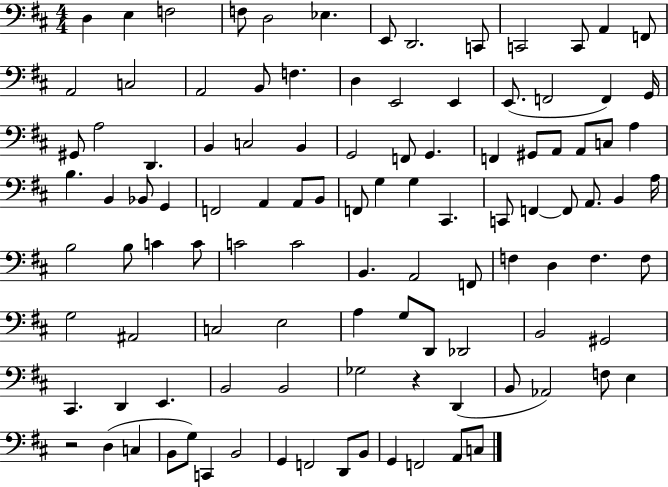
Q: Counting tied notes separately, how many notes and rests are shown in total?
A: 108